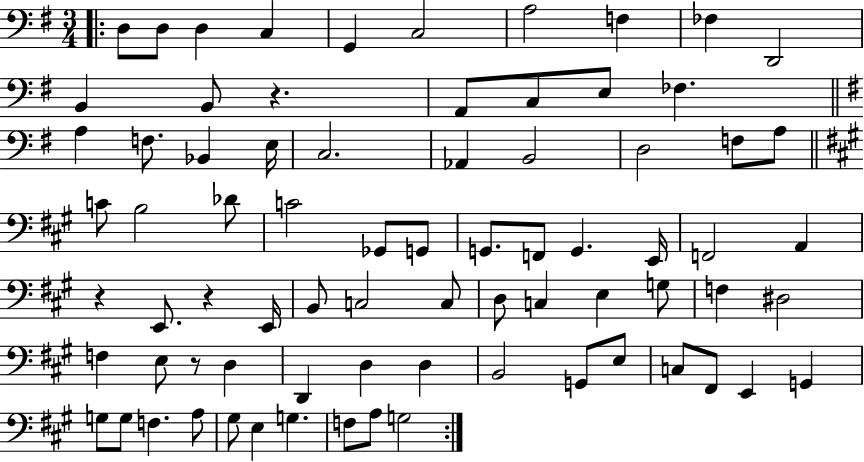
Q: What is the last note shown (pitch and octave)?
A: G3